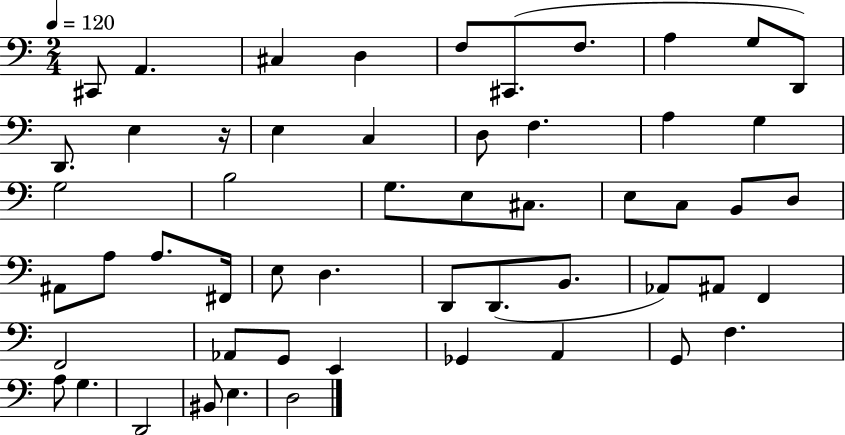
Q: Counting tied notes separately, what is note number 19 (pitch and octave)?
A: G3